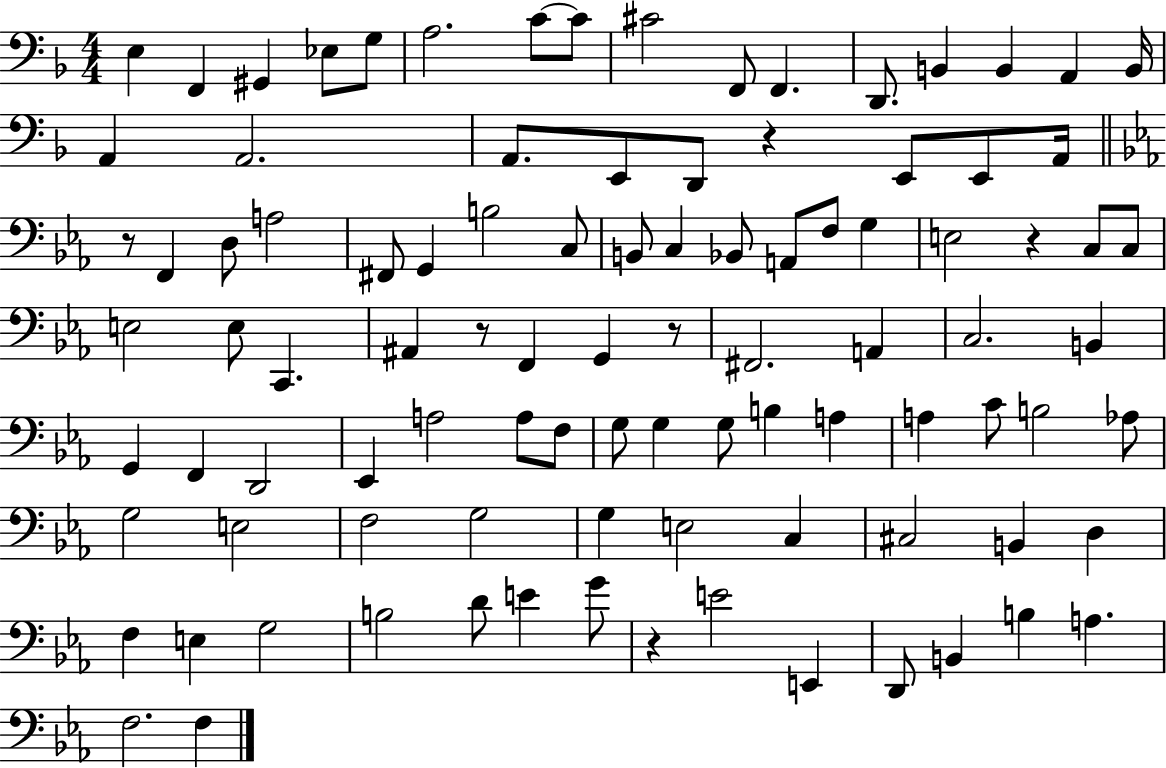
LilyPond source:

{
  \clef bass
  \numericTimeSignature
  \time 4/4
  \key f \major
  e4 f,4 gis,4 ees8 g8 | a2. c'8~ c'8 | cis'2 f,8 f,4. | d,8. b,4 b,4 a,4 b,16 | \break a,4 a,2. | a,8. e,8 d,8 r4 e,8 e,8 a,16 | \bar "||" \break \key ees \major r8 f,4 d8 a2 | fis,8 g,4 b2 c8 | b,8 c4 bes,8 a,8 f8 g4 | e2 r4 c8 c8 | \break e2 e8 c,4. | ais,4 r8 f,4 g,4 r8 | fis,2. a,4 | c2. b,4 | \break g,4 f,4 d,2 | ees,4 a2 a8 f8 | g8 g4 g8 b4 a4 | a4 c'8 b2 aes8 | \break g2 e2 | f2 g2 | g4 e2 c4 | cis2 b,4 d4 | \break f4 e4 g2 | b2 d'8 e'4 g'8 | r4 e'2 e,4 | d,8 b,4 b4 a4. | \break f2. f4 | \bar "|."
}